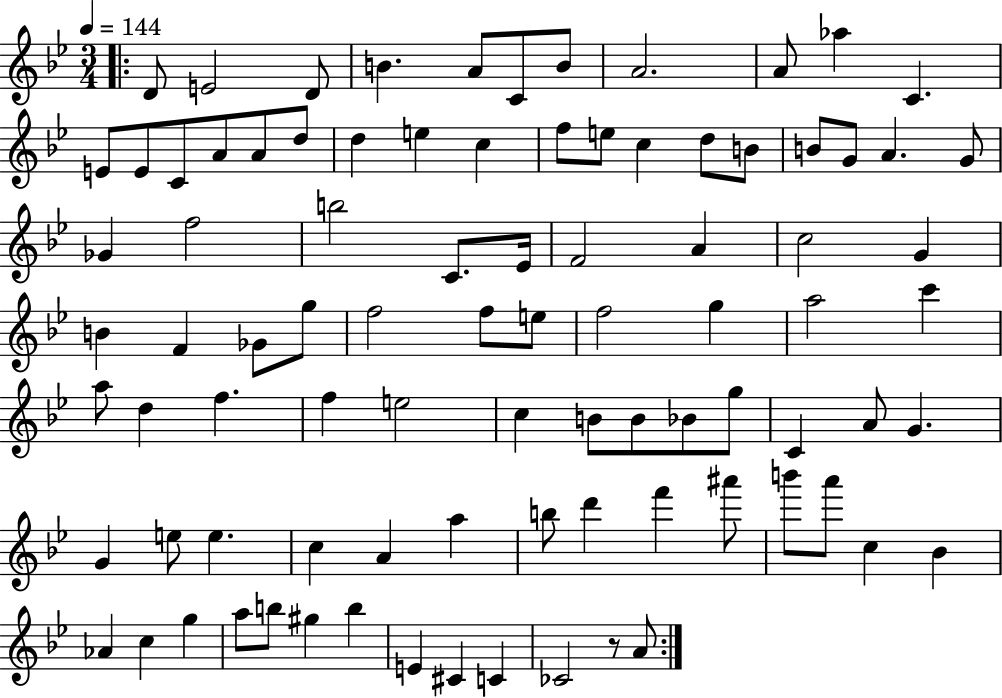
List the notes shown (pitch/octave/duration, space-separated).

D4/e E4/h D4/e B4/q. A4/e C4/e B4/e A4/h. A4/e Ab5/q C4/q. E4/e E4/e C4/e A4/e A4/e D5/e D5/q E5/q C5/q F5/e E5/e C5/q D5/e B4/e B4/e G4/e A4/q. G4/e Gb4/q F5/h B5/h C4/e. Eb4/s F4/h A4/q C5/h G4/q B4/q F4/q Gb4/e G5/e F5/h F5/e E5/e F5/h G5/q A5/h C6/q A5/e D5/q F5/q. F5/q E5/h C5/q B4/e B4/e Bb4/e G5/e C4/q A4/e G4/q. G4/q E5/e E5/q. C5/q A4/q A5/q B5/e D6/q F6/q A#6/e B6/e A6/e C5/q Bb4/q Ab4/q C5/q G5/q A5/e B5/e G#5/q B5/q E4/q C#4/q C4/q Cb4/h R/e A4/e